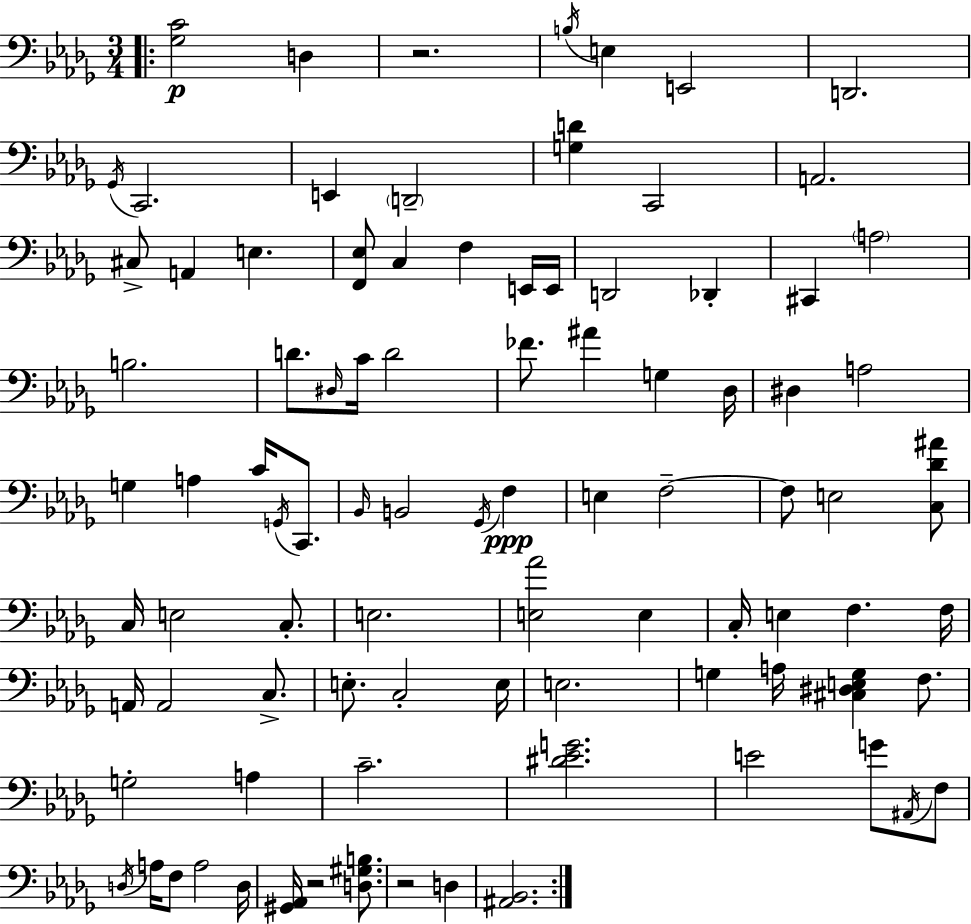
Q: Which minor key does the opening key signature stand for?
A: Bb minor